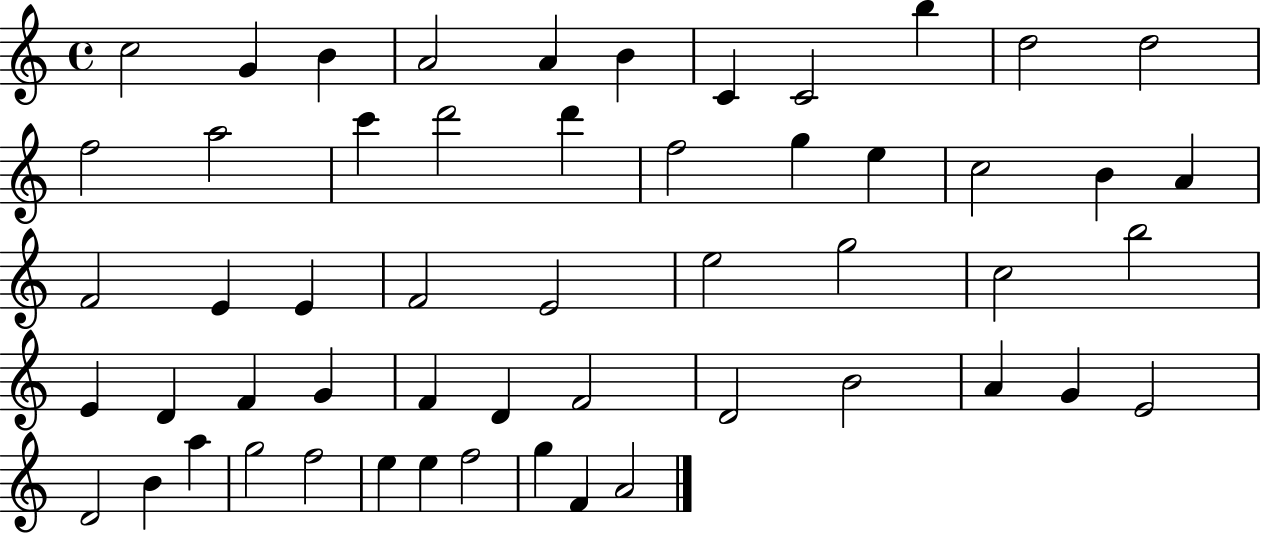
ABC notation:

X:1
T:
M:C
L:1/8
K:C
c4 G2 B2 | A4 A2 B2 | C2 C4 b2 | d4 d4 |
f4 a4 | c'2 d'4 d'2 | f4 g2 e2 | c4 B2 A2 |
F4 E2 E2 | F4 E4 | e4 g4 | c4 b4 |
E2 D2 F2 G2 | F2 D2 F4 | D4 B4 | A2 G2 E4 |
D4 B2 a2 | g4 f4 | e2 e2 f4 | g2 F2 A4 |]